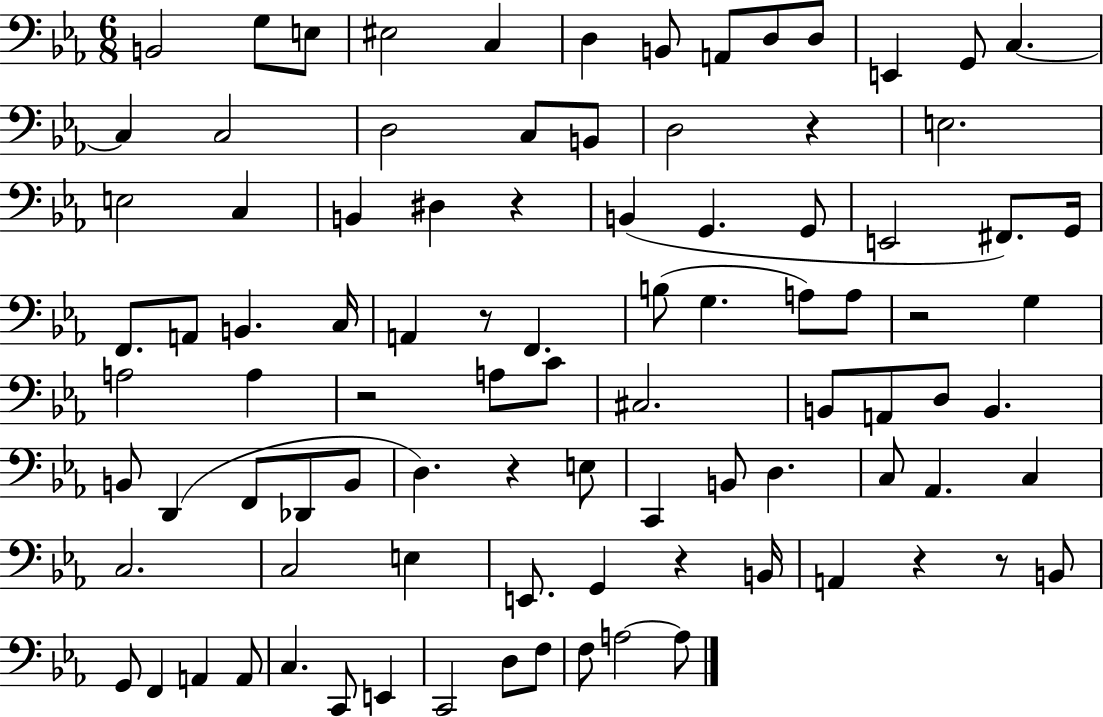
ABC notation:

X:1
T:
M:6/8
L:1/8
K:Eb clef=bass
=B,,4 G, =E, | ^E,4 C,2 | D,2 =B,, =A,, D, D, | =E,,2 G,, C,3- |
C,2 C,4 | D,4 C, =B,, | D,4 z2 | =E,6 |
=E,4 C,2 | =B,,2 ^D,2 z2 | (=B,,2 G,,3 G,, | =E,,4 ^F,,3/2) G,,/2 |
F,,3/2 =A,, =B,,3 C,/2 | =A,,2 z F,,3 | (=B, G,3 =A,) =A, | z4 G,2 |
=A,4 =A,2 | z4 =A, C | ^C,6 | =B,, =A,, D, =B,,3 |
=B,, (D,,2 F,, _D,, =B,, | D,3) z2 =E, | C,,2 =B,, D,3 | C, A,,3 C,2 |
C,6 | C,4 =E,2 | =E,,3/2 G,,2 z2 =B,,/2 | =A,,2 z2 z =B,, |
G,, F,,2 =A,,2 =A,, | C,3 C,, =E,,2 | C,,4 D, F, | F, =A,4- =A, |]